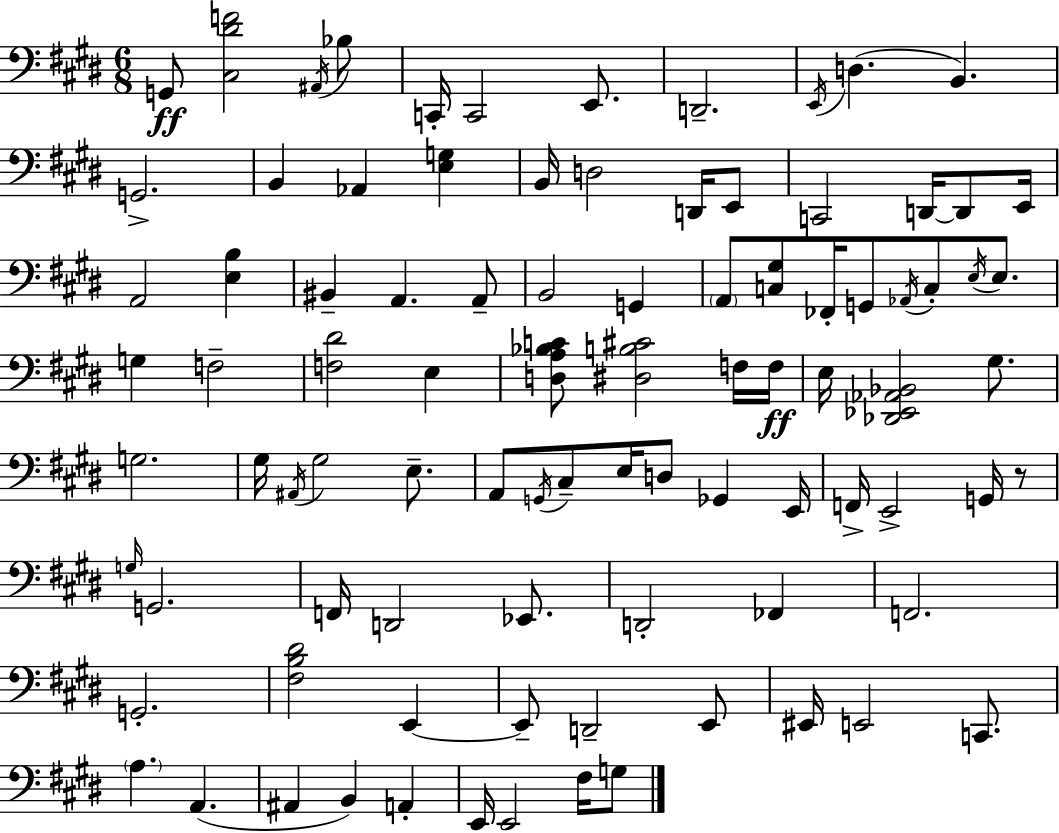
G2/e [C#3,D#4,F4]/h {A#2/s} Bb3/e C2/s C2/h E2/e. D2/h. {E2/s} D3/q. B2/q. G2/h. B2/q Ab2/q [E3,G3]/q B2/s D3/h D2/s E2/e C2/h D2/s D2/e E2/s A2/h [E3,B3]/q B#2/q A2/q. A2/e B2/h G2/q A2/e [C3,G#3]/e Fb2/s G2/e {Ab2/s} C3/e {E3/s} E3/e. G3/q F3/h [F3,D#4]/h E3/q [D3,A3,Bb3,C4]/e [D#3,B3,C#4]/h F3/s F3/s E3/s [Db2,Eb2,Ab2,Bb2]/h G#3/e. G3/h. G#3/s {A#2/s} G#3/h E3/e. A2/e {G2/s} C#3/e E3/s D3/e Gb2/q E2/s F2/s E2/h G2/s R/e {G3/s} G2/h. F2/s D2/h Eb2/e. D2/h Fb2/q F2/h. G2/h. [F#3,B3,D#4]/h E2/q E2/e D2/h E2/e E#2/s E2/h C2/e. A3/q. A2/q. A#2/q B2/q A2/q E2/s E2/h F#3/s G3/e